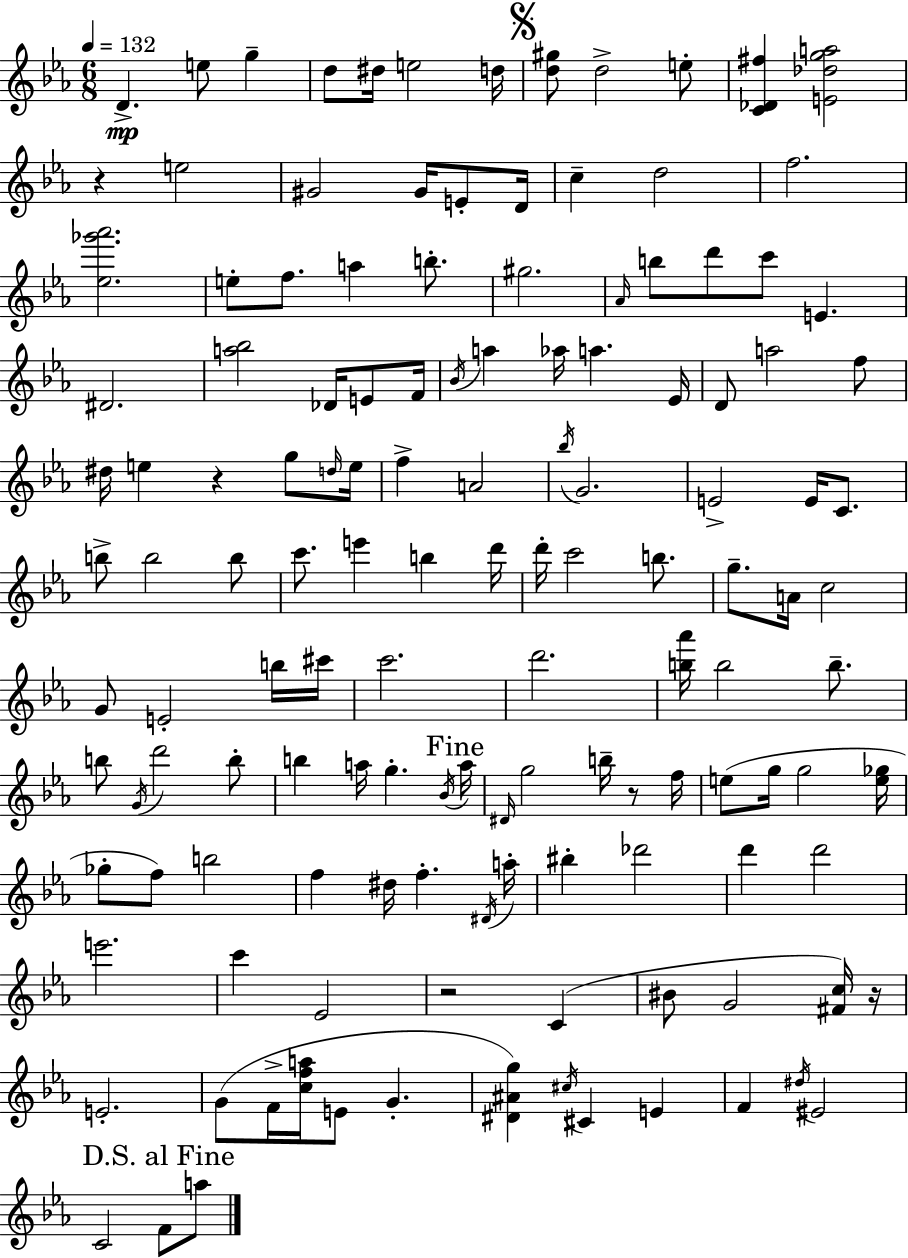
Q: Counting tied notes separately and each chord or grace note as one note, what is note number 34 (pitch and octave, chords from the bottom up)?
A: Db4